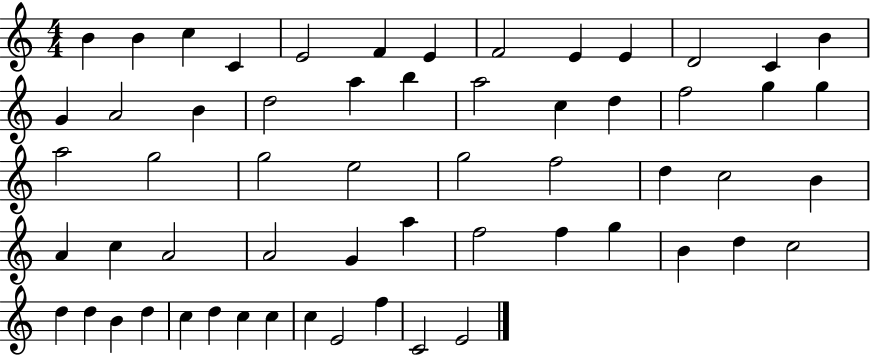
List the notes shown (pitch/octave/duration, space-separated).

B4/q B4/q C5/q C4/q E4/h F4/q E4/q F4/h E4/q E4/q D4/h C4/q B4/q G4/q A4/h B4/q D5/h A5/q B5/q A5/h C5/q D5/q F5/h G5/q G5/q A5/h G5/h G5/h E5/h G5/h F5/h D5/q C5/h B4/q A4/q C5/q A4/h A4/h G4/q A5/q F5/h F5/q G5/q B4/q D5/q C5/h D5/q D5/q B4/q D5/q C5/q D5/q C5/q C5/q C5/q E4/h F5/q C4/h E4/h